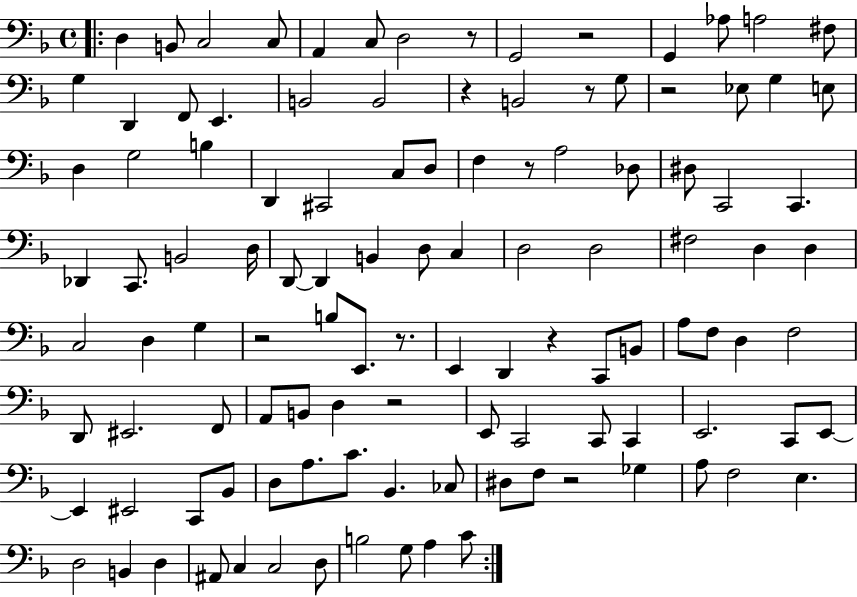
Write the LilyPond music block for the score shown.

{
  \clef bass
  \time 4/4
  \defaultTimeSignature
  \key f \major
  \repeat volta 2 { \bar ".|:" d4 b,8 c2 c8 | a,4 c8 d2 r8 | g,2 r2 | g,4 aes8 a2 fis8 | \break g4 d,4 f,8 e,4. | b,2 b,2 | r4 b,2 r8 g8 | r2 ees8 g4 e8 | \break d4 g2 b4 | d,4 cis,2 c8 d8 | f4 r8 a2 des8 | dis8 c,2 c,4. | \break des,4 c,8. b,2 d16 | d,8~ d,4 b,4 d8 c4 | d2 d2 | fis2 d4 d4 | \break c2 d4 g4 | r2 b8 e,8. r8. | e,4 d,4 r4 c,8 b,8 | a8 f8 d4 f2 | \break d,8 eis,2. f,8 | a,8 b,8 d4 r2 | e,8 c,2 c,8 c,4 | e,2. c,8 e,8~ | \break e,4 eis,2 c,8 bes,8 | d8 a8. c'8. bes,4. ces8 | dis8 f8 r2 ges4 | a8 f2 e4. | \break d2 b,4 d4 | ais,8 c4 c2 d8 | b2 g8 a4 c'8 | }
}